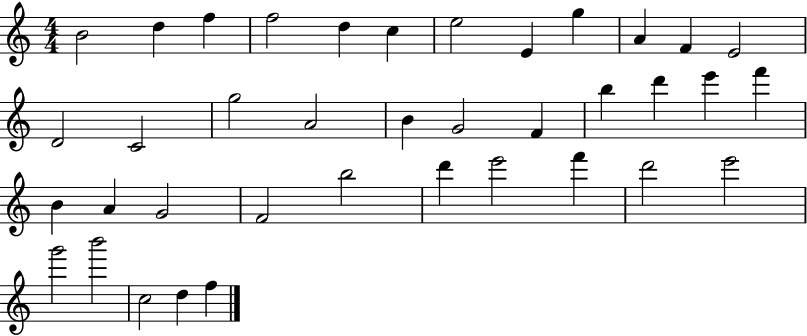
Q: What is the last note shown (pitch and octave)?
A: F5